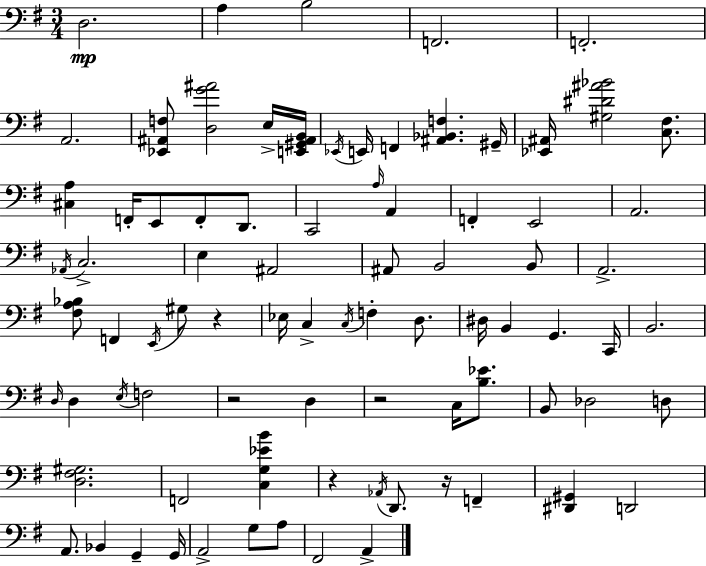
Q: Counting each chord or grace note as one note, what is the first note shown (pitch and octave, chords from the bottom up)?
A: D3